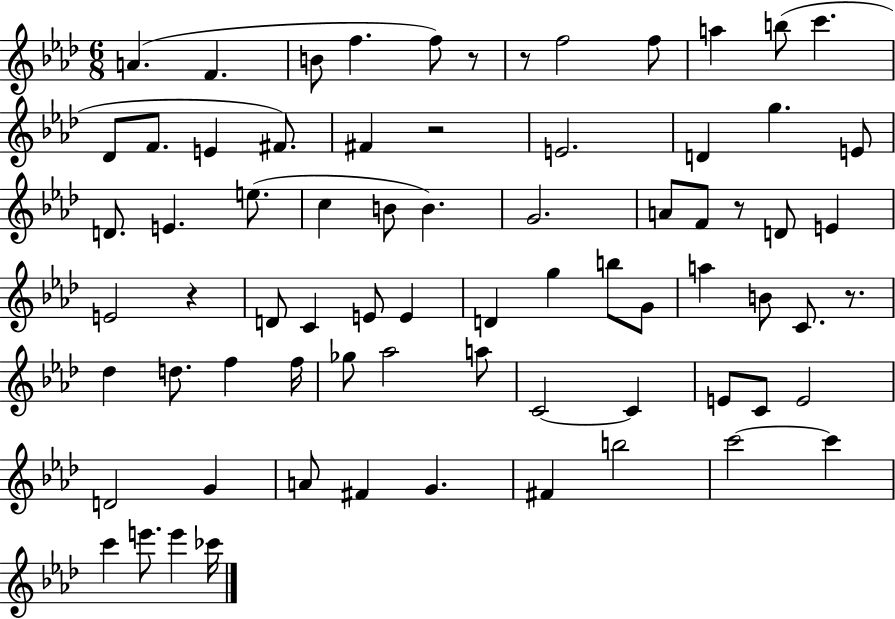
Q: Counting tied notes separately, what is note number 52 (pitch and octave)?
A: E4